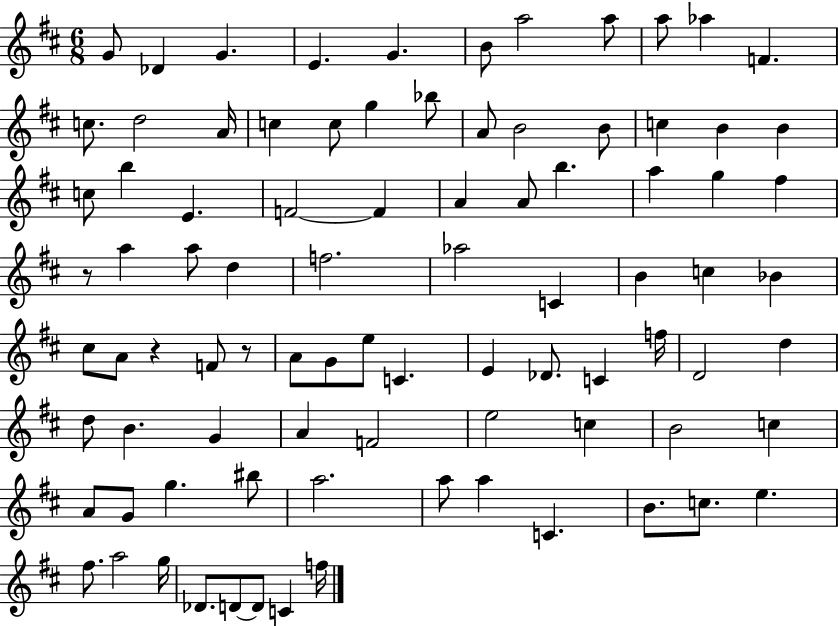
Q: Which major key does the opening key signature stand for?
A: D major